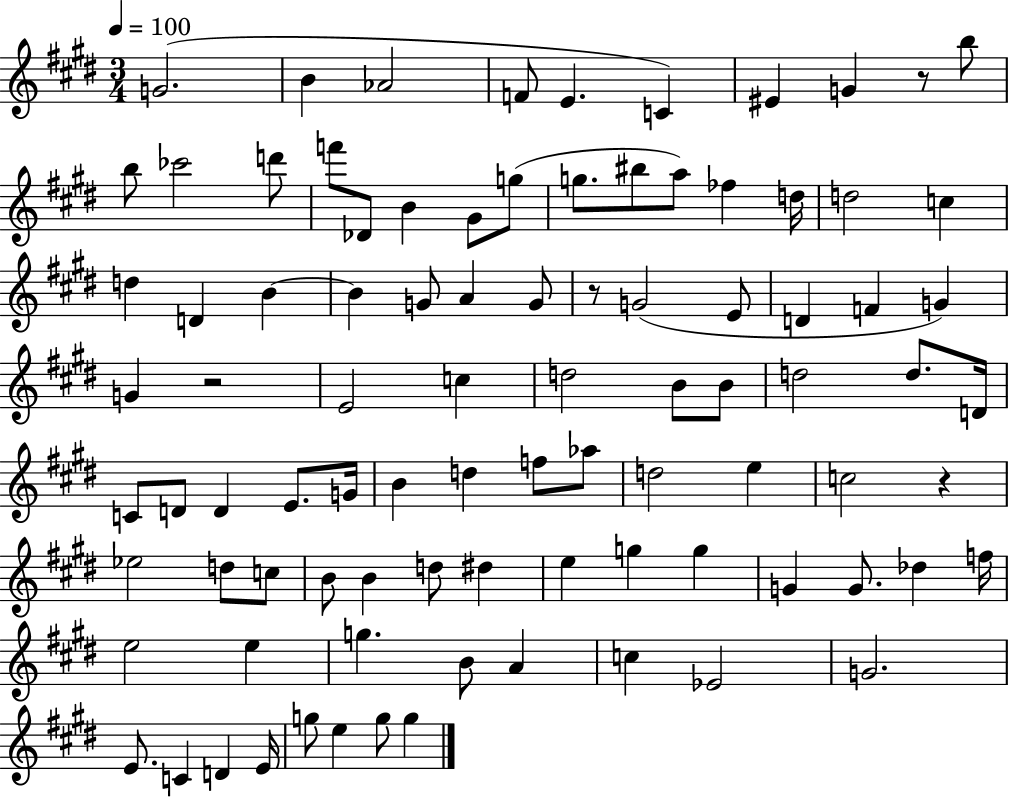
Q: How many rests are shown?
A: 4